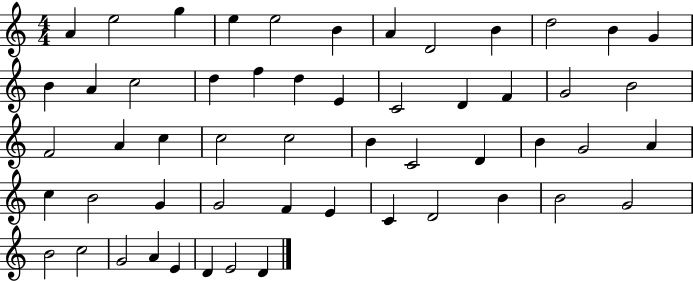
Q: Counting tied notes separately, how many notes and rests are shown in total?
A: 54